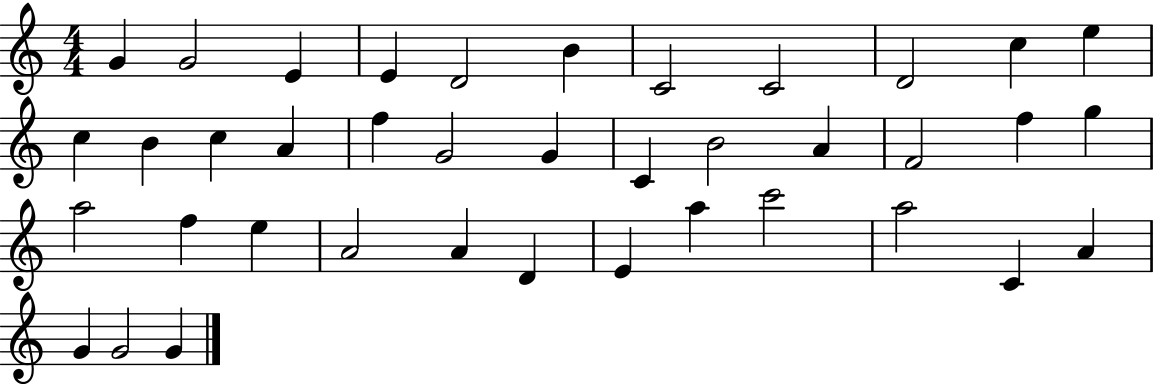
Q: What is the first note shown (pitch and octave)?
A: G4